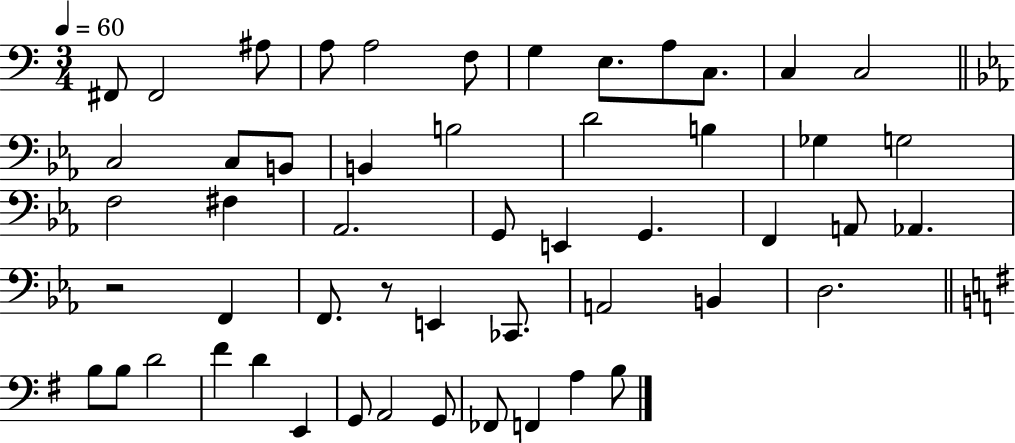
X:1
T:
M:3/4
L:1/8
Q:1/4=60
K:C clef=bass
^F,, ^F,,4 ^A, | A, A,4 F, | G,2 E,3/2 A, C,3/2 | C,2 C,4 ||
K:Eb clef=bass
C,4 C, =B,, | =B,,2 =B,4 | D4 =B,2 | _G,2 =G,4 |
F,4 ^F,2 | A,,6 | G,, =E,,2 G,,3 | F,,2 =A,, _A,,3 |
z4 F,,2 | F,,3/2 z =E,,2 _C,,3/2 | =A,,4 =B,,2 | D,6 ||
K:G clef=bass
B, B, D4 | F2 D2 E,,2 | G,, A,,4 G,, | _F,, =F,,2 A,2 B, |]